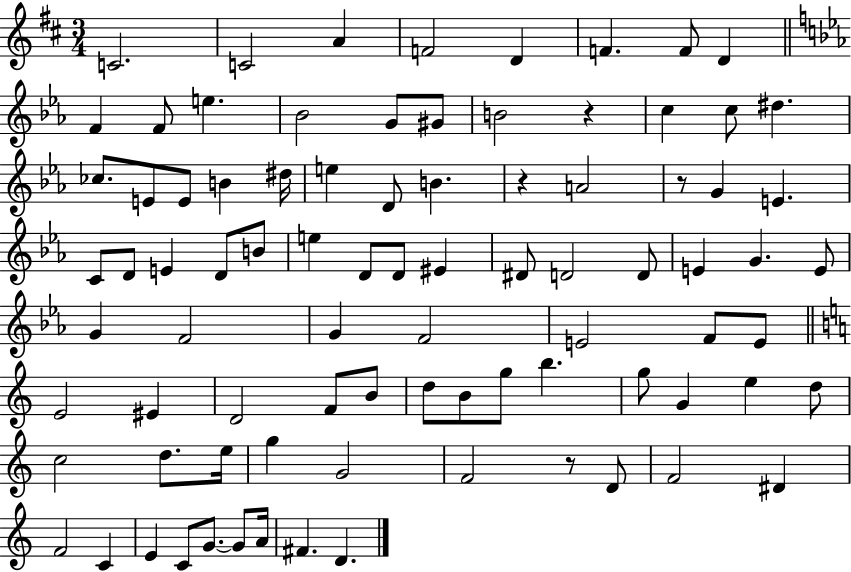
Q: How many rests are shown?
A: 4